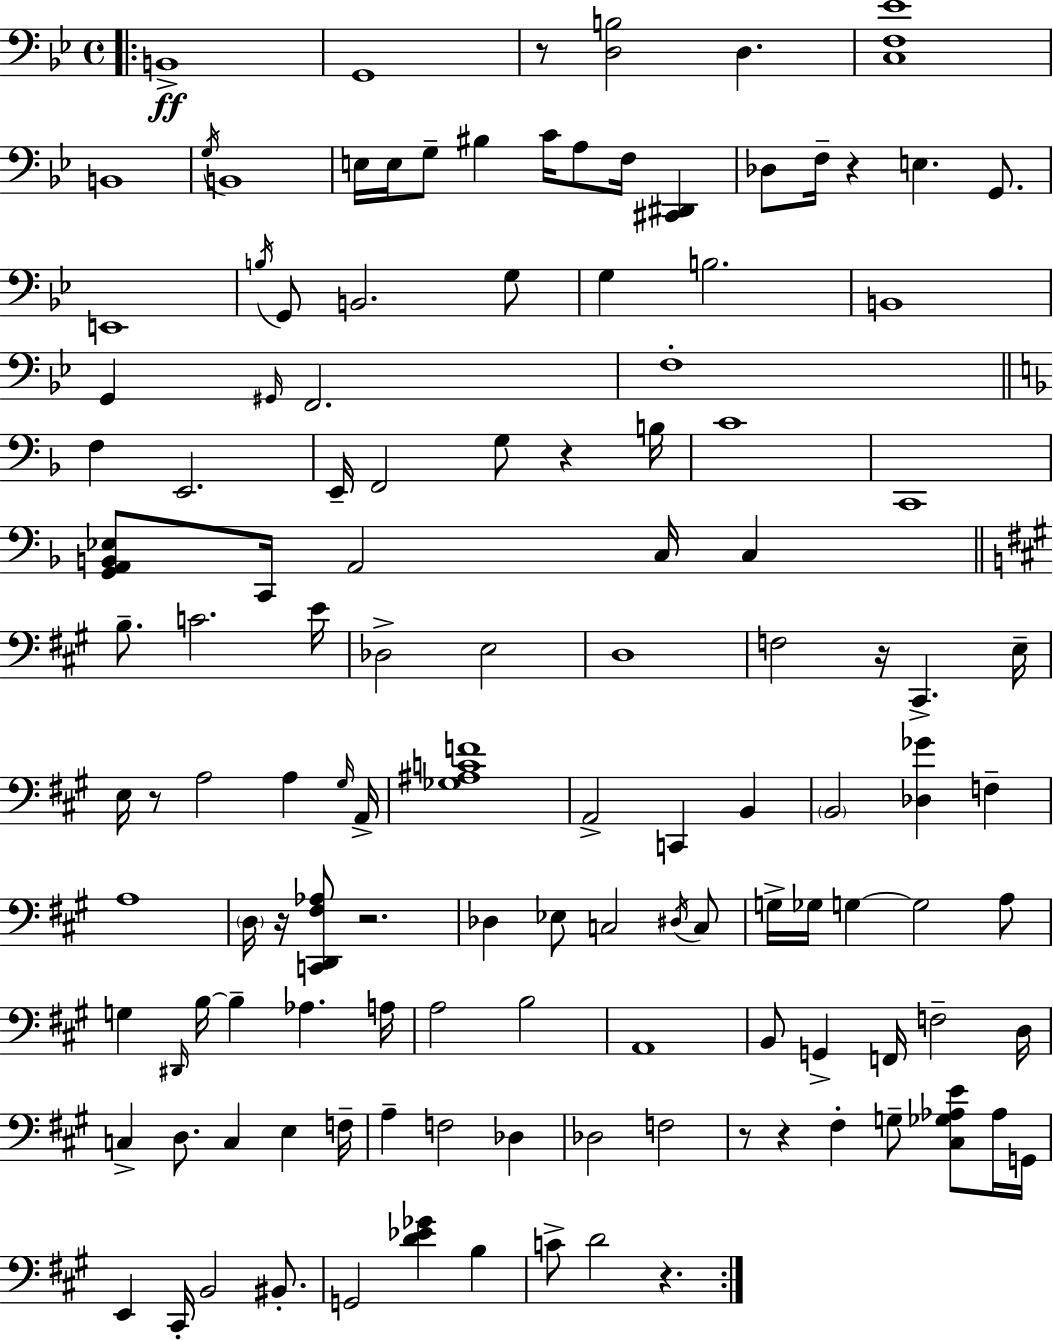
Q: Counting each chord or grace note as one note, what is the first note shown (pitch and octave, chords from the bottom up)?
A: B2